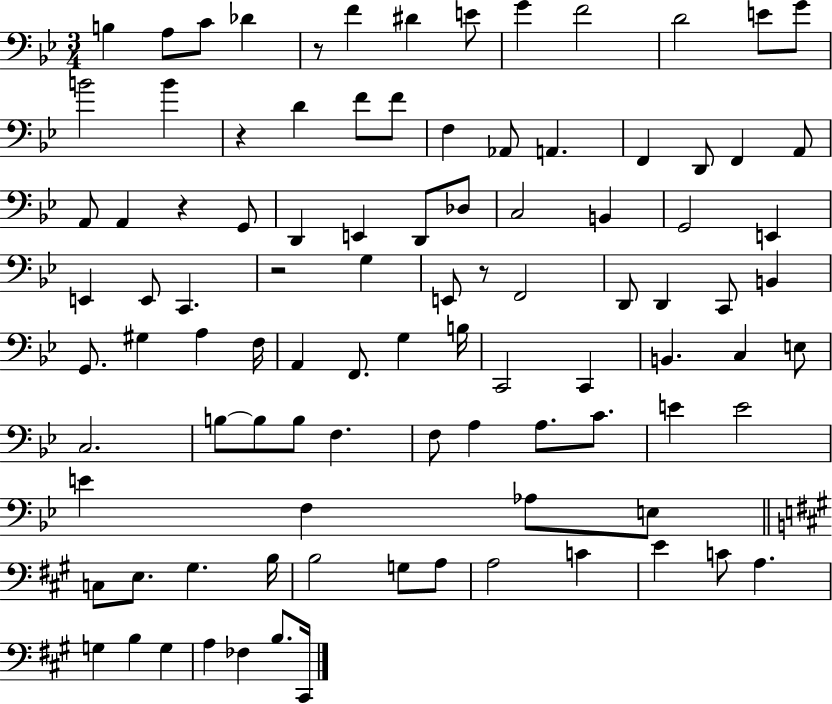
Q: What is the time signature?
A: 3/4